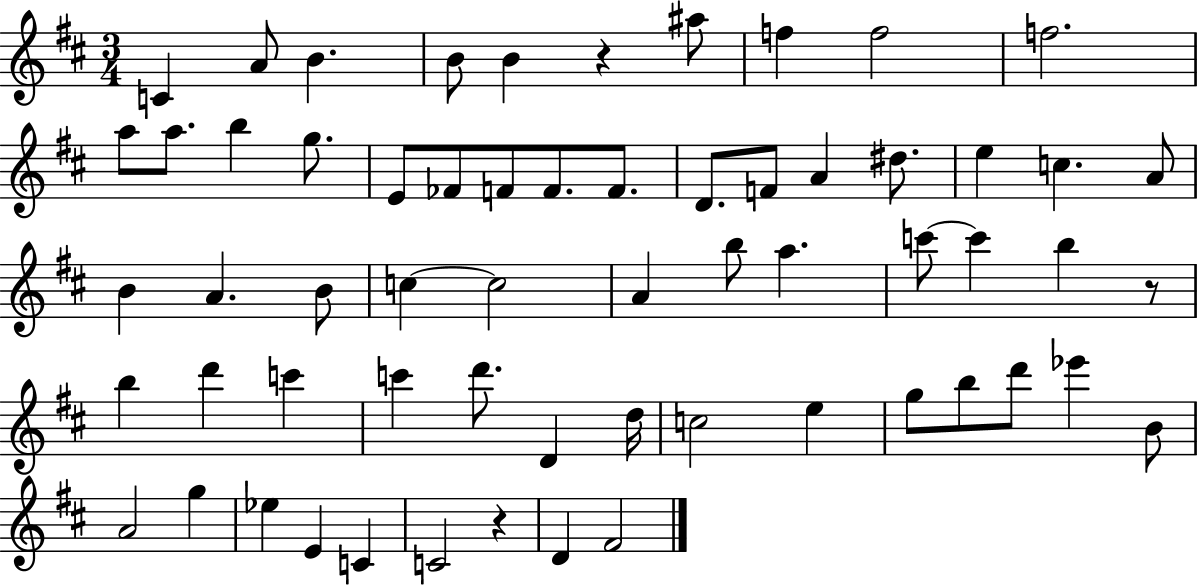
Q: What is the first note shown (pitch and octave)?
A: C4